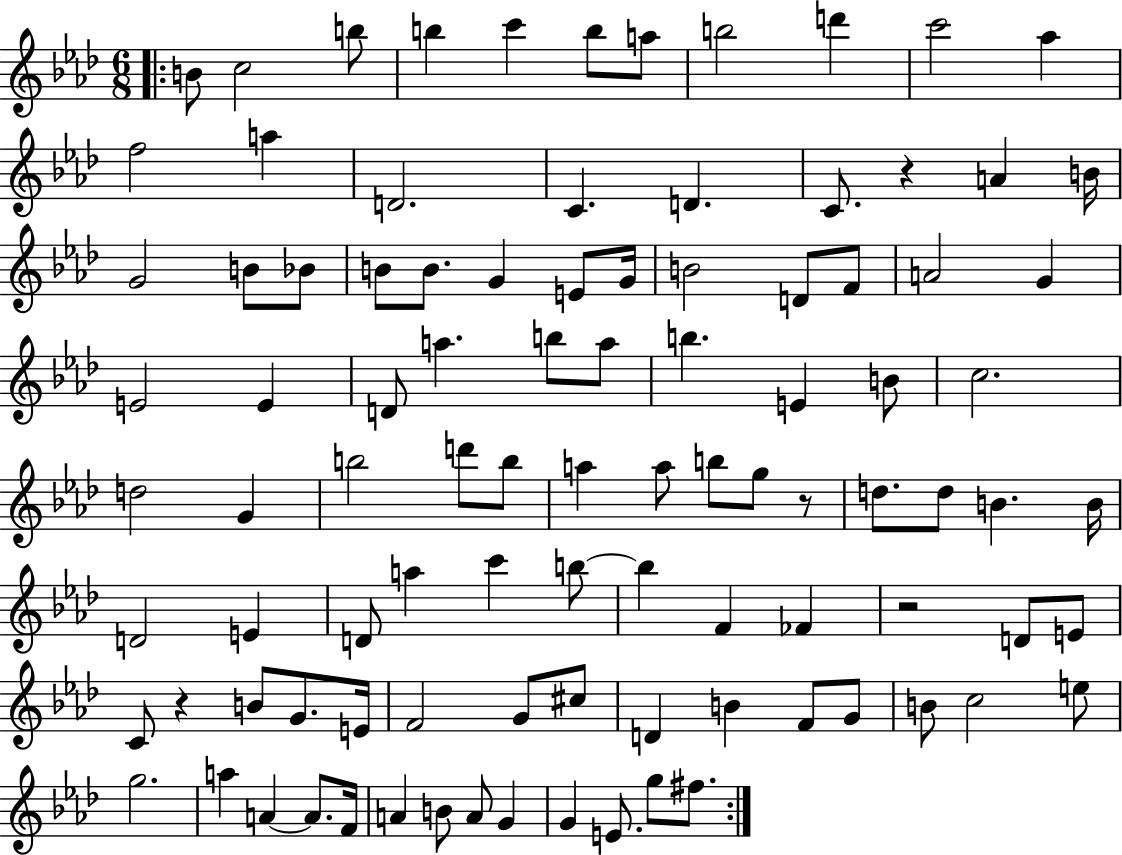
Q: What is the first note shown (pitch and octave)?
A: B4